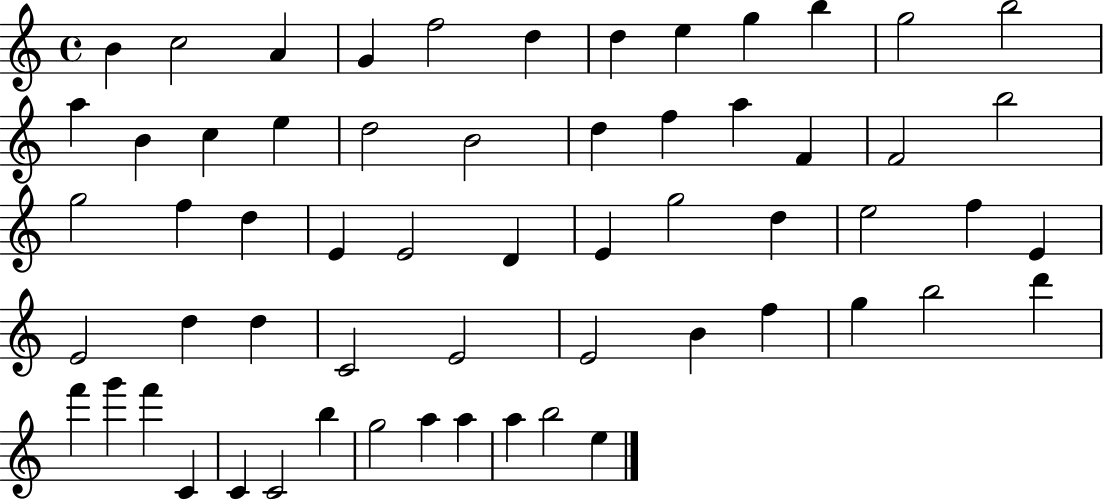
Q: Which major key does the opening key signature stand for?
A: C major